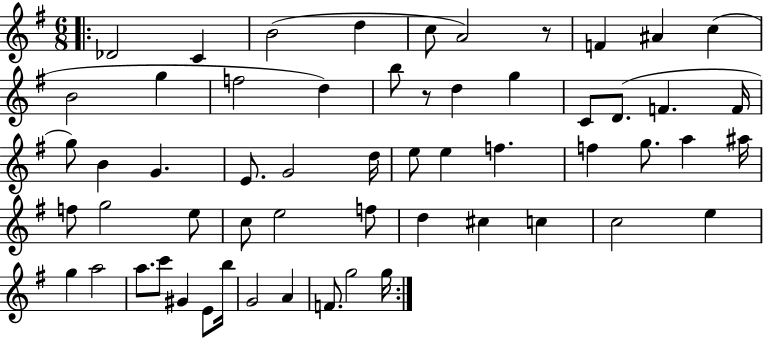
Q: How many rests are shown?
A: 2